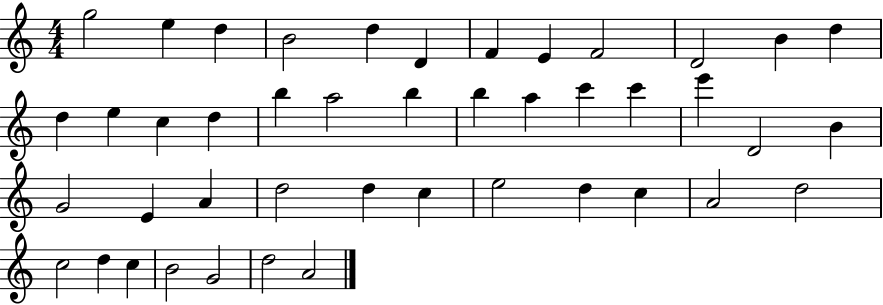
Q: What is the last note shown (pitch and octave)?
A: A4